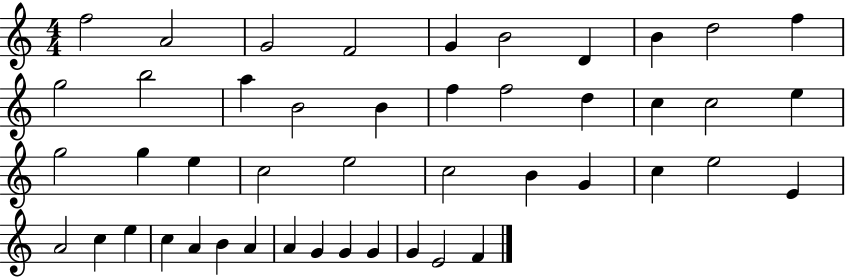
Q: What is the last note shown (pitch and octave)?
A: F4